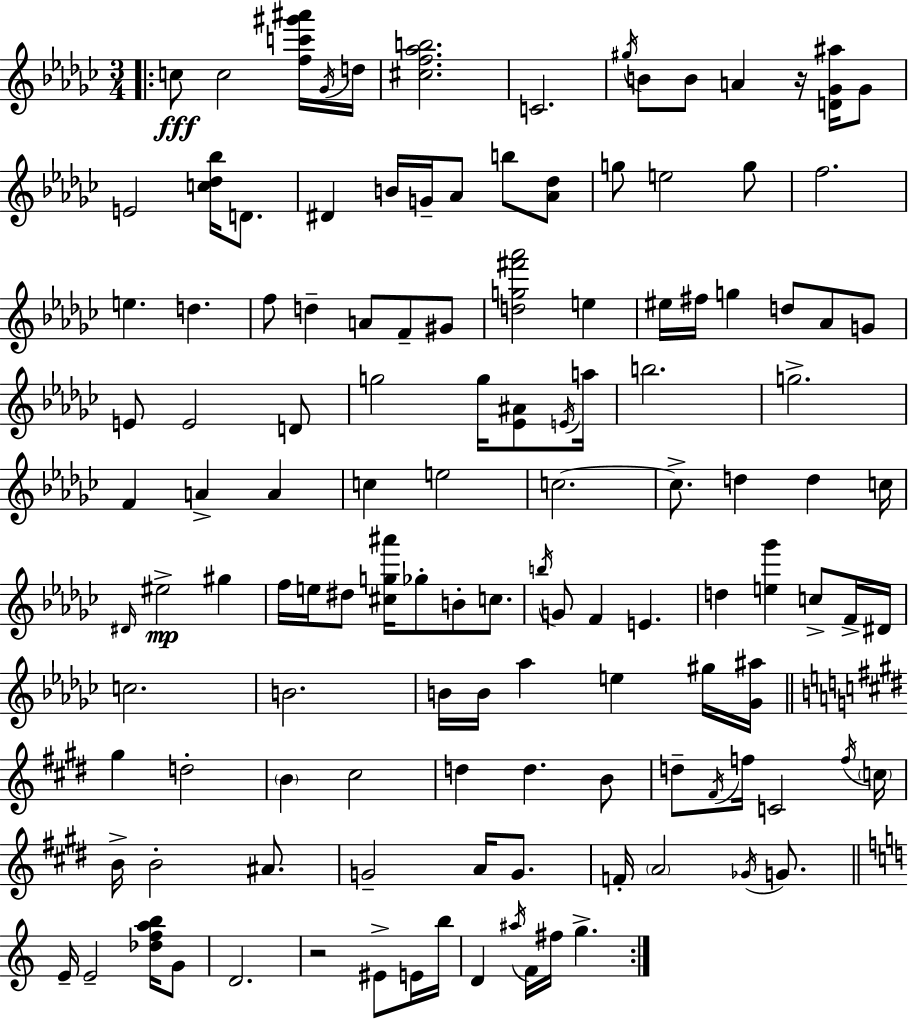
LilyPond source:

{
  \clef treble
  \numericTimeSignature
  \time 3/4
  \key ees \minor
  \repeat volta 2 { \bar ".|:" c''8\fff c''2 <f'' c''' gis''' ais'''>16 \acciaccatura { ges'16 } d''16 | <cis'' f'' aes'' b''>2. | c'2. | \acciaccatura { gis''16 } b'8 b'8 a'4 r16 <d' ges' ais''>16 ges'8 | \break e'2 <c'' des'' bes''>16 d'8. | dis'4 b'16 g'16-- aes'8 b''8 <aes' des''>8 | g''8 e''2 g''8 | f''2. | \break e''4. d''4. | f''8 d''4-- a'8 f'8-- gis'8 | <d'' g'' fis''' aes'''>2 e''4 | eis''16 fis''16 g''4 d''8 aes'8 g'8 | \break e'8 e'2 d'8 | g''2 g''16 <ees' ais'>8 \acciaccatura { e'16 } a''16 | b''2. | g''2.-> | \break f'4 a'4-> a'4 | c''4 e''2 | c''2.~ | c''8.-> d''4 d''4 c''16 | \break \grace { dis'16 } eis''2->\mp gis''4 | f''16 e''16 dis''8 <cis'' g'' ais'''>16 ges''8-. b'8-. c''8. | \acciaccatura { b''16 } g'8 f'4 e'4. | d''4 <e'' ges'''>4 c''8-> f'16-> dis'16 | \break c''2. | b'2. | b'16 b'16 aes''4 e''4 gis''16 <ges' ais''>16 | \bar "||" \break \key e \major gis''4 d''2-. | \parenthesize b'4 cis''2 | d''4 d''4. b'8 | d''8-- \acciaccatura { fis'16 } f''16 c'2 \acciaccatura { f''16 } \parenthesize c''16 | \break b'16-> b'2-. ais'8. | g'2-- a'16 g'8. | f'16-. \parenthesize a'2 \acciaccatura { ges'16 } g'8. | \bar "||" \break \key c \major e'16-- e'2-- <des'' f'' a'' b''>16 g'8 | d'2. | r2 eis'8-> e'16 b''16 | d'4 \acciaccatura { ais''16 } f'16 fis''16 g''4.-> | \break }
}